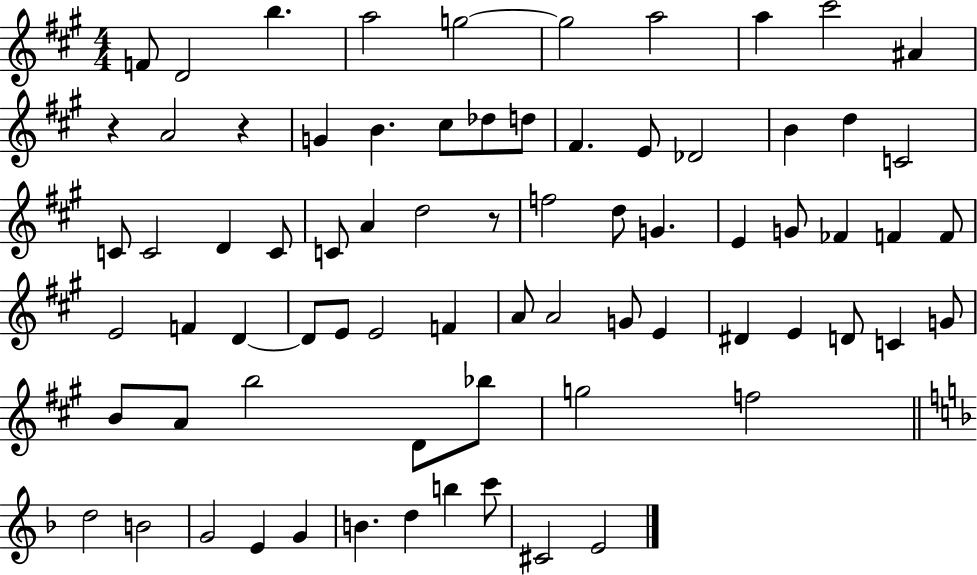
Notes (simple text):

F4/e D4/h B5/q. A5/h G5/h G5/h A5/h A5/q C#6/h A#4/q R/q A4/h R/q G4/q B4/q. C#5/e Db5/e D5/e F#4/q. E4/e Db4/h B4/q D5/q C4/h C4/e C4/h D4/q C4/e C4/e A4/q D5/h R/e F5/h D5/e G4/q. E4/q G4/e Fb4/q F4/q F4/e E4/h F4/q D4/q D4/e E4/e E4/h F4/q A4/e A4/h G4/e E4/q D#4/q E4/q D4/e C4/q G4/e B4/e A4/e B5/h D4/e Bb5/e G5/h F5/h D5/h B4/h G4/h E4/q G4/q B4/q. D5/q B5/q C6/e C#4/h E4/h